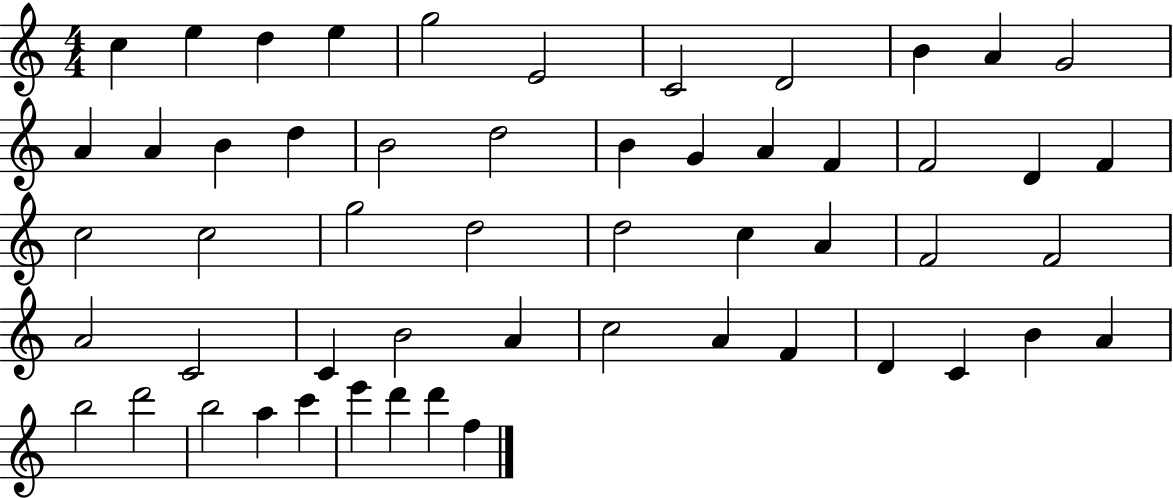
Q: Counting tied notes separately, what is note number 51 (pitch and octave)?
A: E6